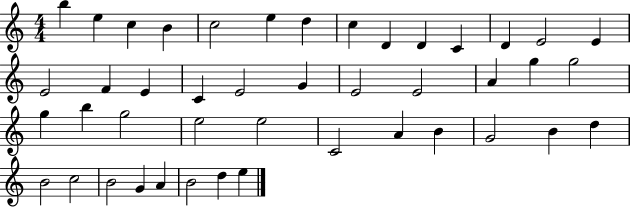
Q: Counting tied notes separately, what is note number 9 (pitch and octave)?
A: D4